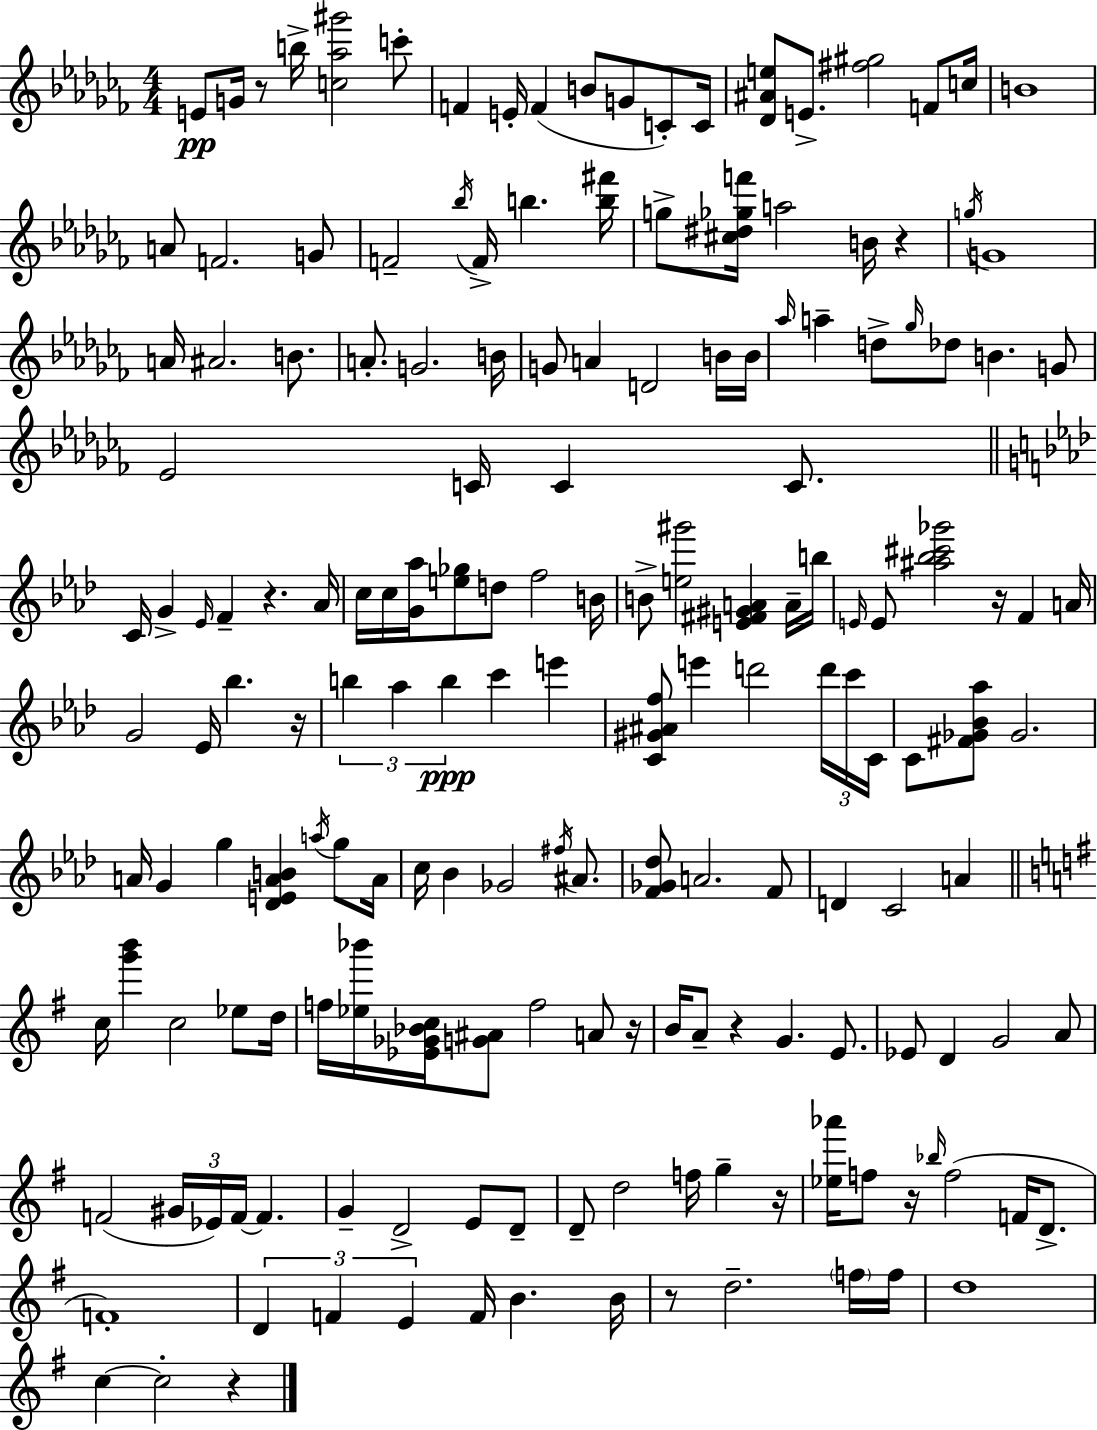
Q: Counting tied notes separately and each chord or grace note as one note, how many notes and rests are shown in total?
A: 173